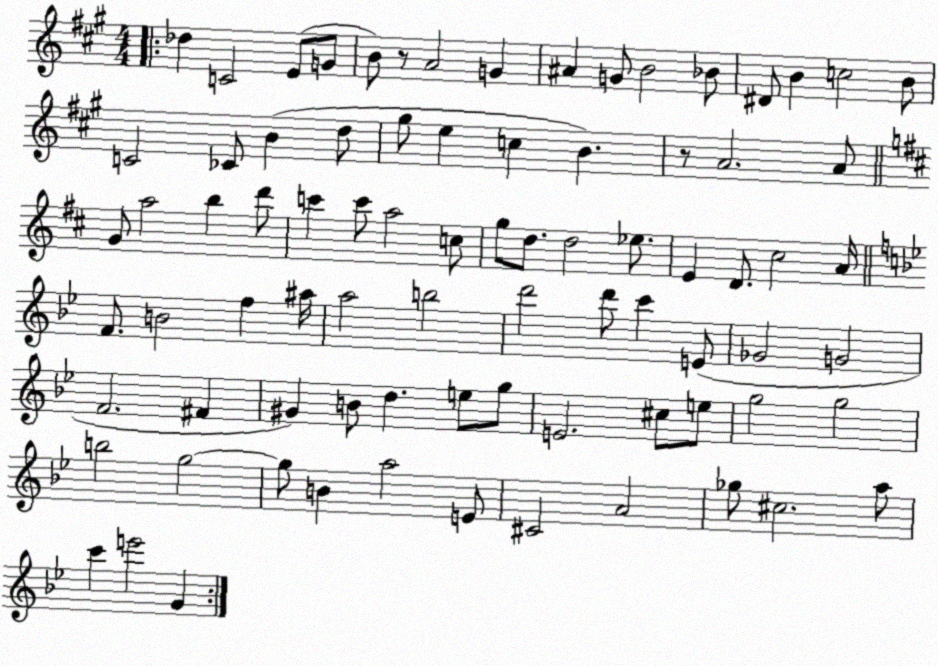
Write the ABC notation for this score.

X:1
T:
M:4/4
L:1/8
K:A
|: _d2 =C4 (E =G | B) z A4 =G2 | ^A2 =G B4 _B | ^D B2 =c4 B |
=C4 _C (B2 d | g e2 =c2 B3) | z A6 A ||
K:Bm
G a4 b2 d' | =c'2 =c' a4 =c | g d3/2 d4 _e3/2 | E2 D3/2 c4 A/2 ||
K:Gm
F3/2 =B4 f2 ^a/2 | a4 =b4 | d'4 d' c'2 (=E | _G4 =G4 |
F6 ^F2 | ^G2) =B d3 =e =g | =E6 ^c =e | g4 g4 |
=b4 g4- | g =B2 a4 =E | ^C4 A4 | _g ^c6 a |
c'2 =e'4 G2 :|